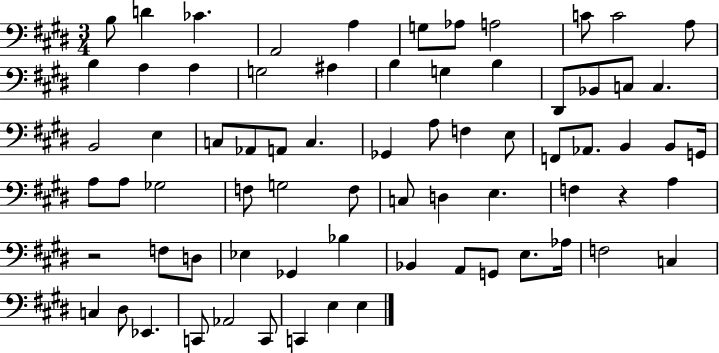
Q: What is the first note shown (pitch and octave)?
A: B3